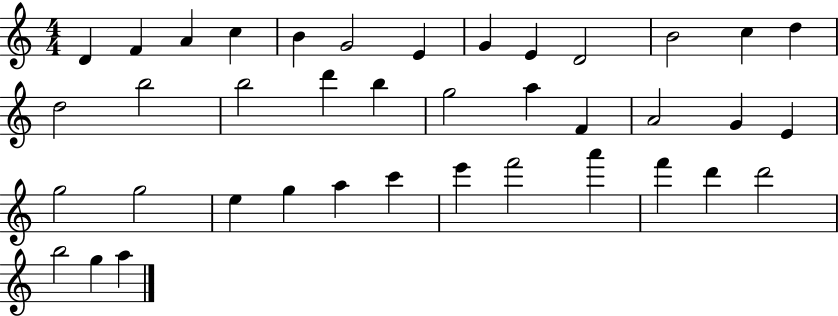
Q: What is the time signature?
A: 4/4